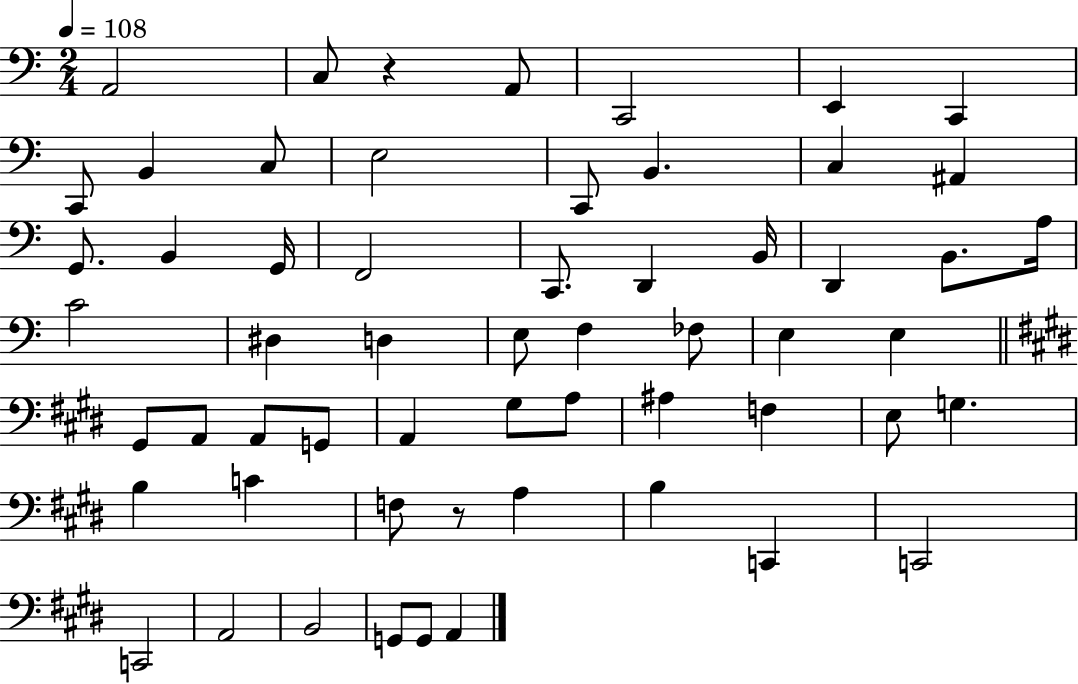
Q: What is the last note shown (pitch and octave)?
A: A2